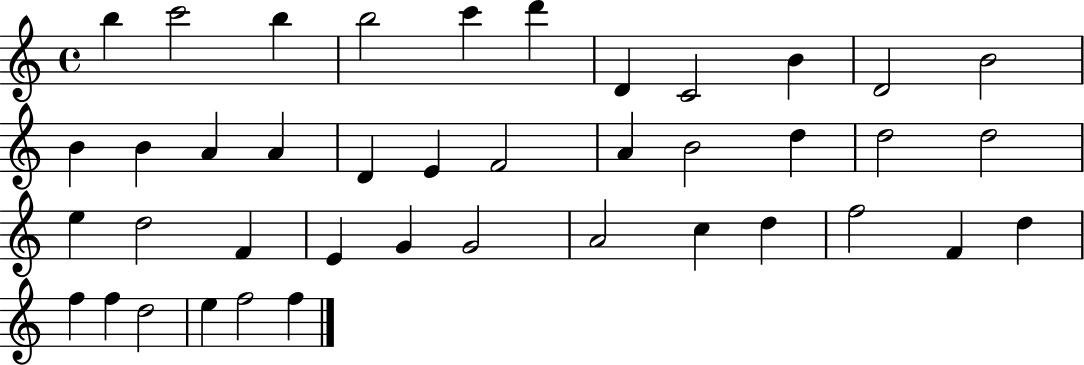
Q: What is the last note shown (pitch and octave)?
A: F5